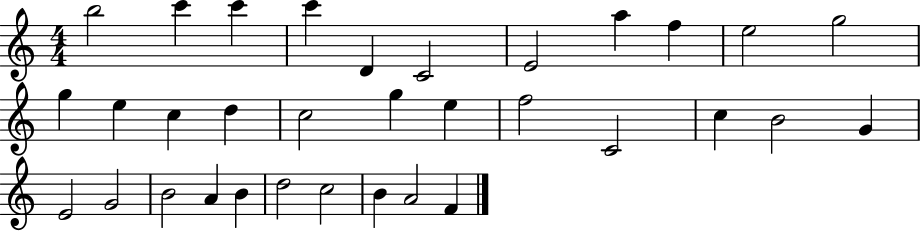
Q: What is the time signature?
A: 4/4